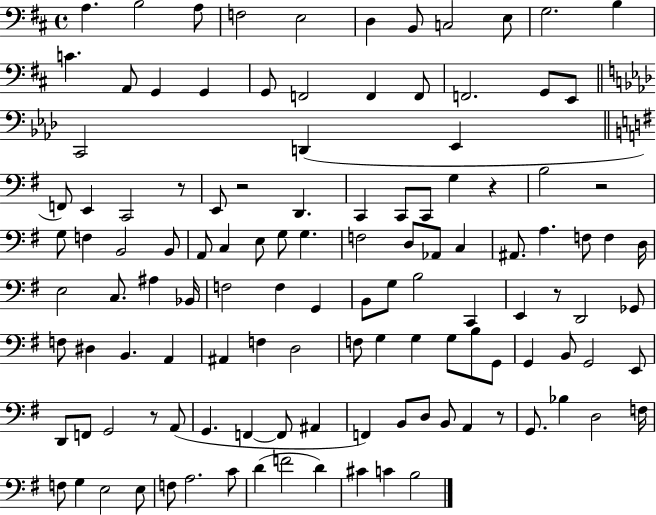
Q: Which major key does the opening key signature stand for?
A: D major